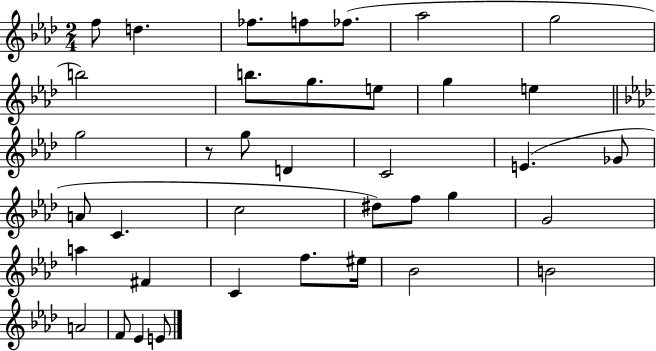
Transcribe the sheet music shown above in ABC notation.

X:1
T:
M:2/4
L:1/8
K:Ab
f =d3 | _f3/2 =f (_f3/2 | a4 | g4 |
=b4) | =b3/2 g3/2 =e | g2 =e2 ||
K:Ab
g4 | z g =D2 | C4 | (=E3 _G |
=A C3 | c4 | ^d) f g2 | G4 |
=a2 ^F2 | C2 f3/2 ^e/2 | B4 | =B4 |
=A4 | F E2 =E |]